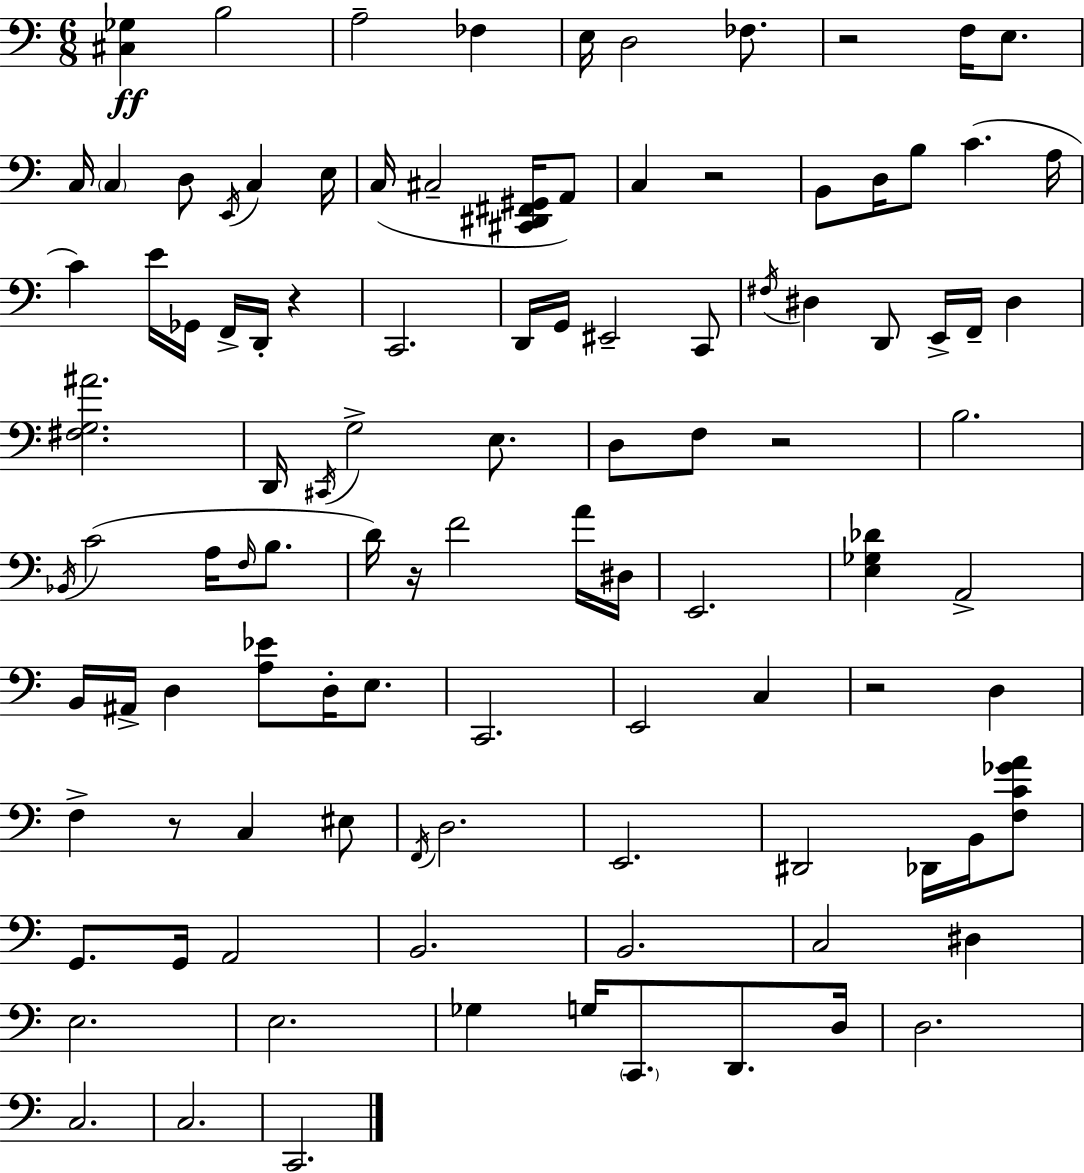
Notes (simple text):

[C#3,Gb3]/q B3/h A3/h Fb3/q E3/s D3/h Fb3/e. R/h F3/s E3/e. C3/s C3/q D3/e {E2/s} C3/q E3/s C3/s C#3/h [C#2,D#2,F#2,G#2]/s A2/e C3/q R/h B2/e D3/s B3/e C4/q. A3/s C4/q E4/s Gb2/s F2/s D2/s R/q C2/h. D2/s G2/s E#2/h C2/e {F#3/s} D#3/q D2/e E2/s F2/s D#3/q [F#3,G3,A#4]/h. D2/s {C#2/s} G3/h E3/e. D3/e F3/e R/h B3/h. {Bb2/s} C4/h A3/s {F3/s} B3/e. D4/s R/s F4/h A4/s D#3/s E2/h. [E3,Gb3,Db4]/q A2/h B2/s A#2/s D3/q [A3,Eb4]/e D3/s E3/e. C2/h. E2/h C3/q R/h D3/q F3/q R/e C3/q E#3/e {F2/s} D3/h. E2/h. D#2/h Db2/s B2/s [F3,C4,Gb4,A4]/e G2/e. G2/s A2/h B2/h. B2/h. C3/h D#3/q E3/h. E3/h. Gb3/q G3/s C2/e. D2/e. D3/s D3/h. C3/h. C3/h. C2/h.